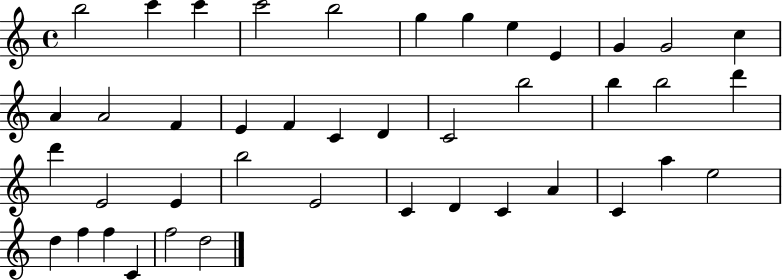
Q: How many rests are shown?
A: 0